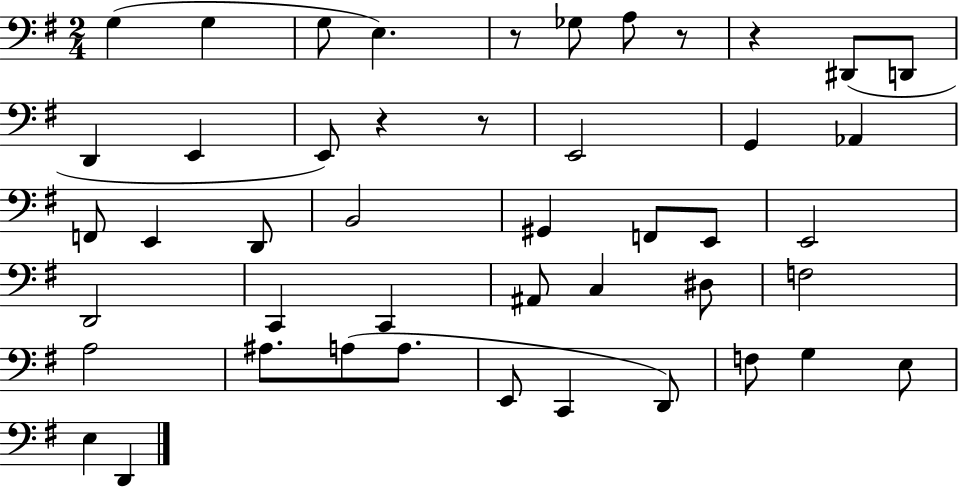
G3/q G3/q G3/e E3/q. R/e Gb3/e A3/e R/e R/q D#2/e D2/e D2/q E2/q E2/e R/q R/e E2/h G2/q Ab2/q F2/e E2/q D2/e B2/h G#2/q F2/e E2/e E2/h D2/h C2/q C2/q A#2/e C3/q D#3/e F3/h A3/h A#3/e. A3/e A3/e. E2/e C2/q D2/e F3/e G3/q E3/e E3/q D2/q